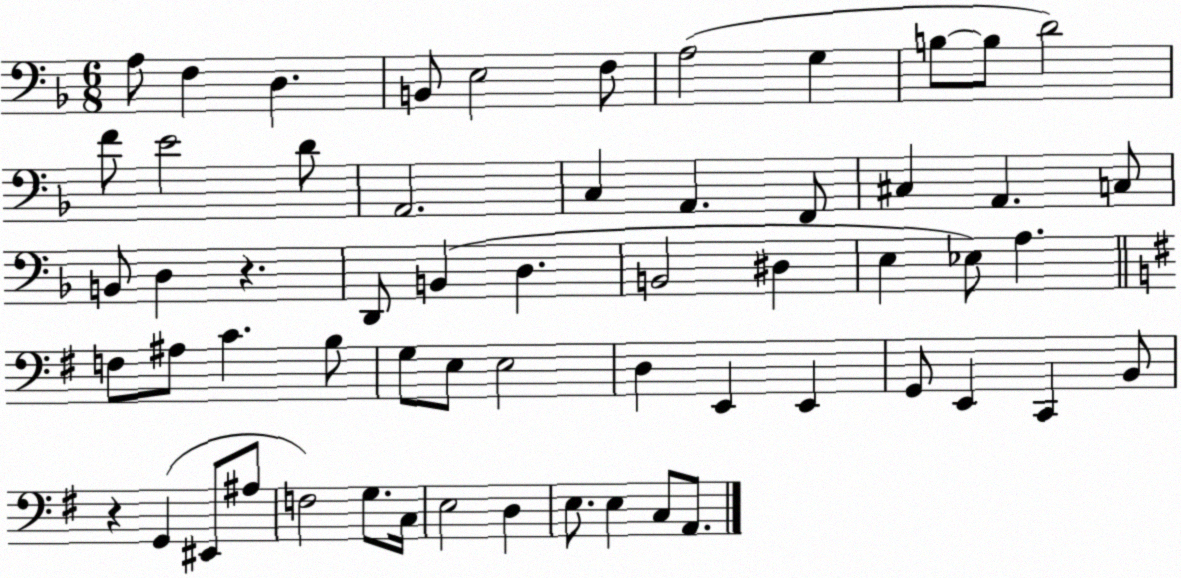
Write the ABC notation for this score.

X:1
T:
M:6/8
L:1/8
K:F clef=bass
A, F,2 D,3 | =B,, E,4 F, | (A,4 G,2 | =B,- =B, D4) |
F E4 D | A,,6 | C,2 A,,3 F,, | ^C,2 A,,3 =C, |
=B,, D,2 z3 | D,, (=B,,2 D,3 | =B,,4 ^D,2 | E,2 _E,) A,3 ||
K:Em clef=bass
=F, ^A, C3 B, | G, E, E,4 | D,2 E,,2 E,,2 | G,, E,,2 C,,2 B,, |
z2 (G,,2 ^E,, ^A, | =F,4) G,3/2 C,/2 | E,4 D,2 | E,3/2 E,2 C, A,,3/2 |]